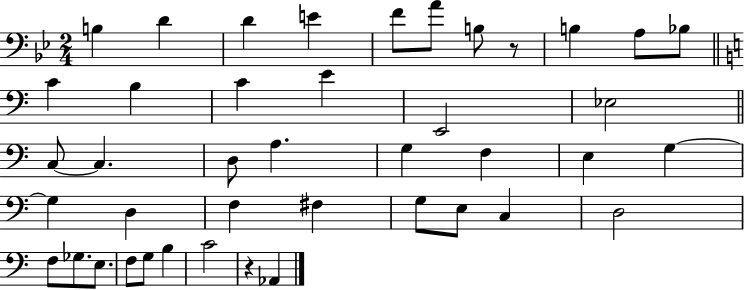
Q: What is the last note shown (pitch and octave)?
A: Ab2